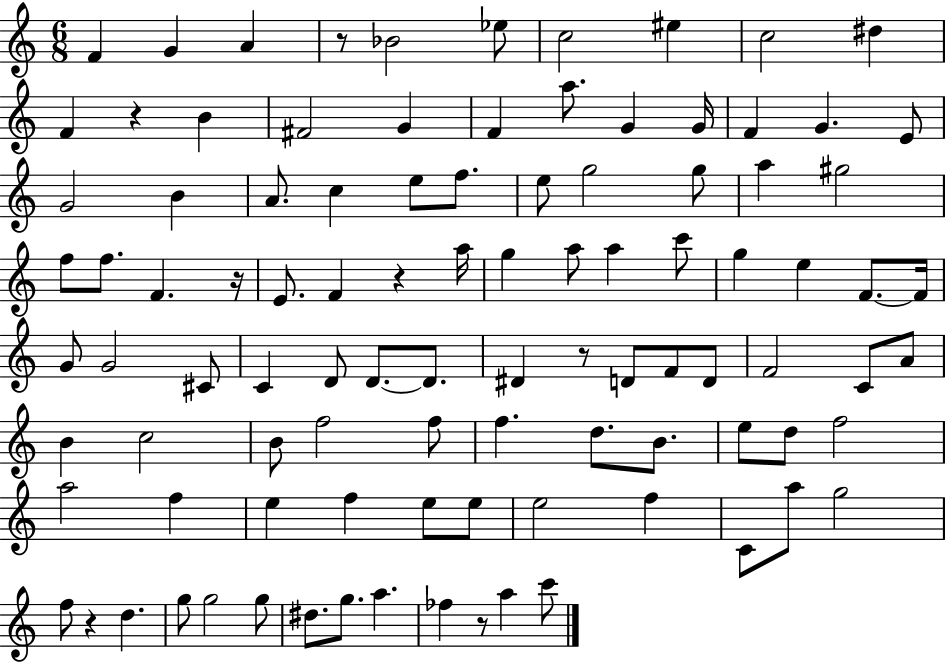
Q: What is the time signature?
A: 6/8